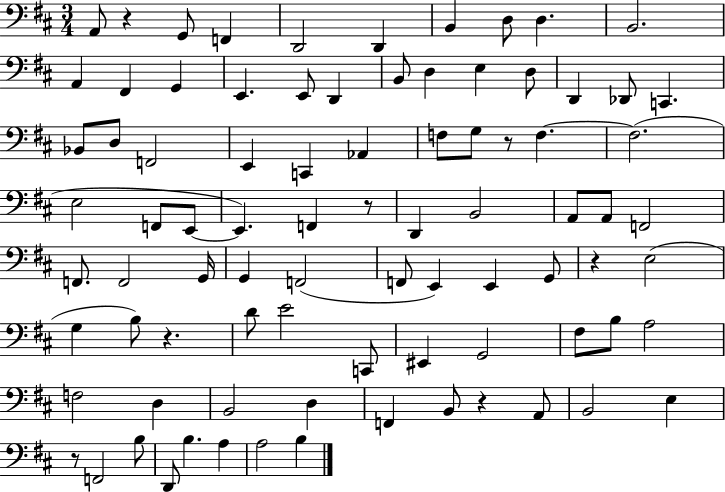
{
  \clef bass
  \numericTimeSignature
  \time 3/4
  \key d \major
  a,8 r4 g,8 f,4 | d,2 d,4 | b,4 d8 d4. | b,2. | \break a,4 fis,4 g,4 | e,4. e,8 d,4 | b,8 d4 e4 d8 | d,4 des,8 c,4. | \break bes,8 d8 f,2 | e,4 c,4 aes,4 | f8 g8 r8 f4.~ | f2.( | \break e2 f,8 e,8~ | e,4.) f,4 r8 | d,4 b,2 | a,8 a,8 f,2 | \break f,8. f,2 g,16 | g,4 f,2( | f,8 e,4) e,4 g,8 | r4 e2( | \break g4 b8) r4. | d'8 e'2 c,8 | eis,4 g,2 | fis8 b8 a2 | \break f2 d4 | b,2 d4 | f,4 b,8 r4 a,8 | b,2 e4 | \break r8 f,2 b8 | d,8 b4. a4 | a2 b4 | \bar "|."
}